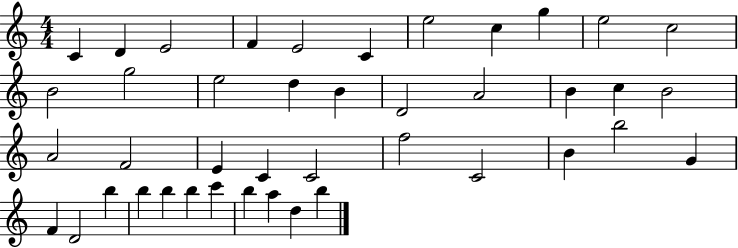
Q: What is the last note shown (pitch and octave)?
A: B5